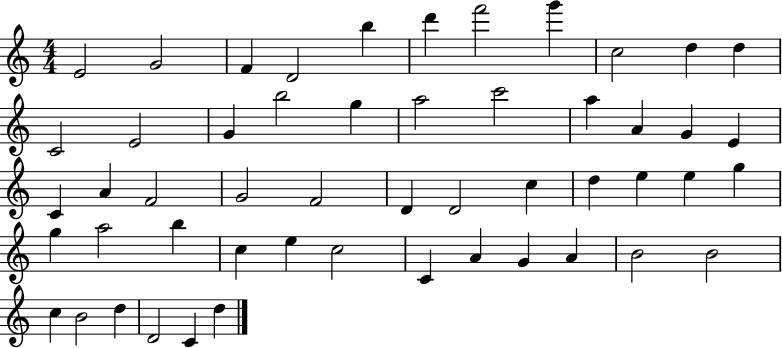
X:1
T:
M:4/4
L:1/8
K:C
E4 G4 | F2 D4 b2 | d'2 f'4 g'2 | c4 d2 d2 |
C4 E4 | G2 b4 g2 | a4 c'4 | a2 A2 G2 E2 |
C2 A2 F4 | G4 F4 | D2 D4 c2 | d2 e2 e2 g2 |
g2 a4 b2 | c2 e2 c4 | C2 A2 G2 A2 | B4 B4 |
c2 B4 d2 | D4 C2 d2 |]